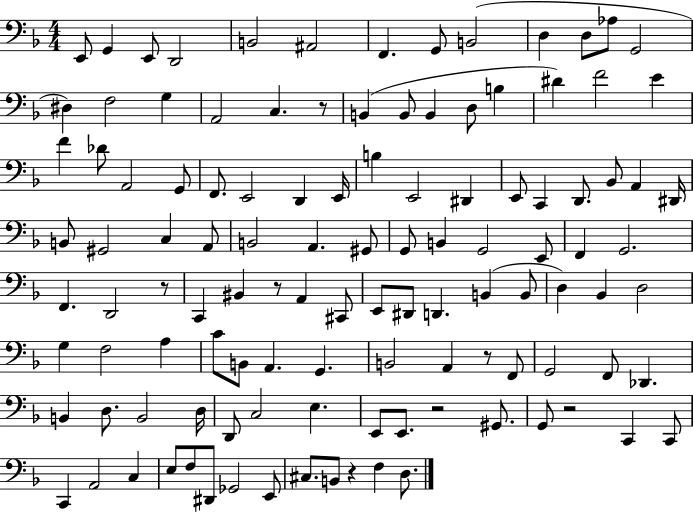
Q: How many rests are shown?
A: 7